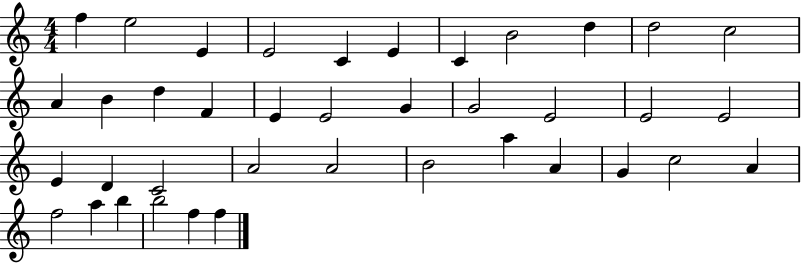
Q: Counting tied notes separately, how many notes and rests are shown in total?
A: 39